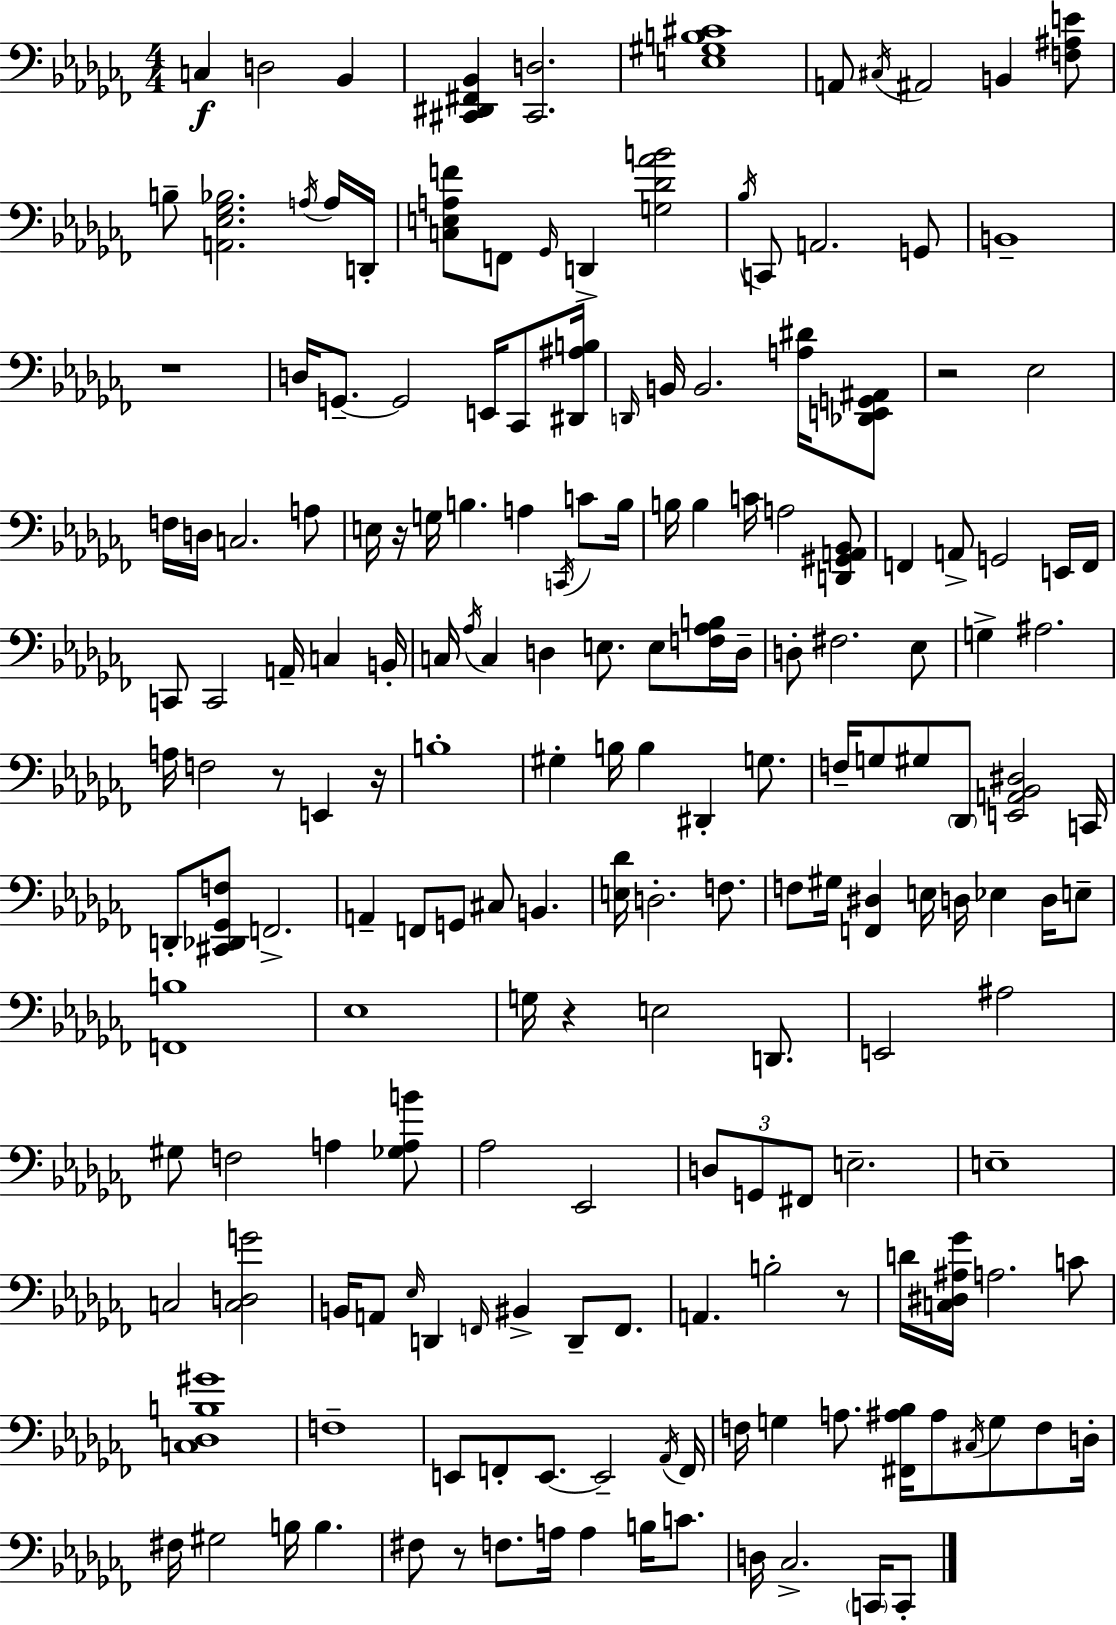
C3/q D3/h Bb2/q [C#2,D#2,F#2,Bb2]/q [C#2,D3]/h. [E3,G#3,B3,C#4]/w A2/e {C#3/s} A#2/h B2/q [F3,A#3,E4]/e B3/e [A2,Eb3,Gb3,Bb3]/h. {A3/s} A3/s D2/s [C3,E3,A3,F4]/e F2/e {Gb2/s} D2/q [G3,Db4,Ab4,B4]/h {Bb3/s} C2/e A2/h. G2/e B2/w R/w D3/s G2/e. G2/h E2/s Cb2/e [D#2,A#3,B3]/s {D2/s} B2/s B2/h. [A3,D#4]/s [Db2,E2,G2,A#2]/e R/h Eb3/h F3/s D3/s C3/h. A3/e E3/s R/s G3/s B3/q. A3/q {C2/s} C4/e B3/s B3/s B3/q C4/s A3/h [D2,G#2,A2,Bb2]/e F2/q A2/e G2/h E2/s F2/s C2/e C2/h A2/s C3/q B2/s C3/s {Ab3/s} C3/q D3/q E3/e. E3/e [F3,Ab3,B3]/s D3/s D3/e F#3/h. Eb3/e G3/q A#3/h. A3/s F3/h R/e E2/q R/s B3/w G#3/q B3/s B3/q D#2/q G3/e. F3/s G3/e G#3/e Db2/e [E2,A2,Bb2,D#3]/h C2/s D2/e [C#2,Db2,Gb2,F3]/e F2/h. A2/q F2/e G2/e C#3/e B2/q. [E3,Db4]/s D3/h. F3/e. F3/e G#3/s [F2,D#3]/q E3/s D3/s Eb3/q D3/s E3/e [F2,B3]/w Eb3/w G3/s R/q E3/h D2/e. E2/h A#3/h G#3/e F3/h A3/q [Gb3,A3,B4]/e Ab3/h Eb2/h 3(D3/e G2/e F#2/e) E3/h. E3/w C3/h [C3,D3,G4]/h B2/s A2/e {Eb3/s} D2/q {F2/s} B#2/q D2/e F2/e. A2/q. B3/h R/e D4/s [C3,D#3,A#3,Gb4]/s A3/h. C4/e [C3,Db3,B3,G#4]/w F3/w E2/e F2/e E2/e. E2/h {Ab2/s} F2/s F3/s G3/q A3/e. [F#2,A#3,Bb3]/s A#3/e {C#3/s} G3/e F3/e D3/s F#3/s G#3/h B3/s B3/q. F#3/e R/e F3/e. A3/s A3/q B3/s C4/e. D3/s Cb3/h. C2/s C2/e